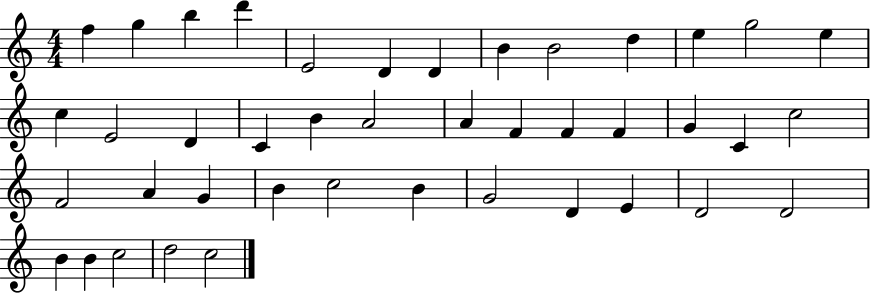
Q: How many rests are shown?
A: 0